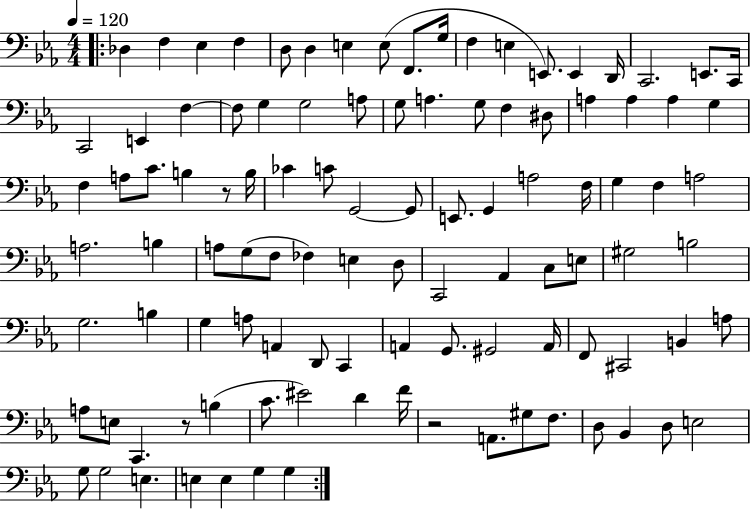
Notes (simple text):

Db3/q F3/q Eb3/q F3/q D3/e D3/q E3/q E3/e F2/e. G3/s F3/q E3/q E2/e. E2/q D2/s C2/h. E2/e. C2/s C2/h E2/q F3/q F3/e G3/q G3/h A3/e G3/e A3/q. G3/e F3/q D#3/e A3/q A3/q A3/q G3/q F3/q A3/e C4/e. B3/q R/e B3/s Cb4/q C4/e G2/h G2/e E2/e. G2/q A3/h F3/s G3/q F3/q A3/h A3/h. B3/q A3/e G3/e F3/e Fb3/q E3/q D3/e C2/h Ab2/q C3/e E3/e G#3/h B3/h G3/h. B3/q G3/q A3/e A2/q D2/e C2/q A2/q G2/e. G#2/h A2/s F2/e C#2/h B2/q A3/e A3/e E3/e C2/q. R/e B3/q C4/e. E#4/h D4/q F4/s R/h A2/e. G#3/e F3/e. D3/e Bb2/q D3/e E3/h G3/e G3/h E3/q. E3/q E3/q G3/q G3/q